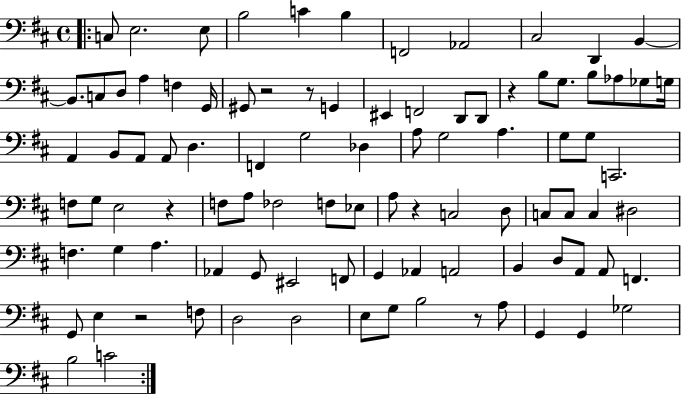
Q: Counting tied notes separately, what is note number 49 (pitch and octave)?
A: Fb3